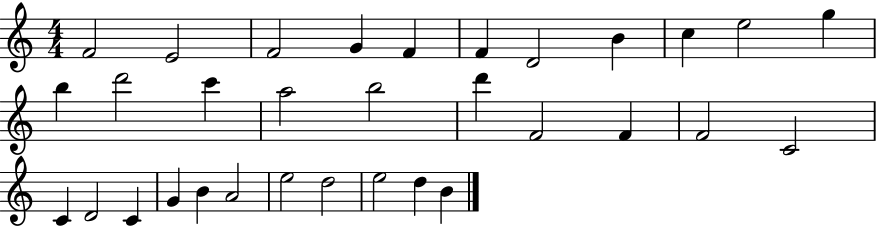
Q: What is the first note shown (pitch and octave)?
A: F4